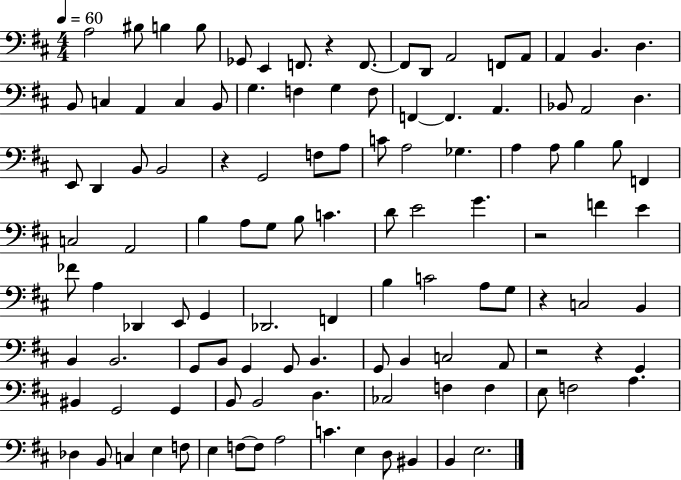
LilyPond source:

{
  \clef bass
  \numericTimeSignature
  \time 4/4
  \key d \major
  \tempo 4 = 60
  a2 bis8 b4 b8 | ges,8 e,4 f,8. r4 f,8.~ | f,8 d,8 a,2 f,8 a,8 | a,4 b,4. d4. | \break b,8 c4 a,4 c4 b,8 | g4. f4 g4 f8 | f,4~ f,4. a,4. | bes,8 a,2 d4. | \break e,8 d,4 b,8 b,2 | r4 g,2 f8 a8 | c'8 a2 ges4. | a4 a8 b4 b8 f,4 | \break c2 a,2 | b4 a8 g8 b8 c'4. | d'8 e'2 g'4. | r2 f'4 e'4 | \break fes'8 a4 des,4 e,8 g,4 | des,2. f,4 | b4 c'2 a8 g8 | r4 c2 b,4 | \break b,4 b,2. | g,8 b,8 g,4 g,8 b,4. | g,8 b,4 c2 a,8 | r2 r4 g,4 | \break bis,4 g,2 g,4 | b,8 b,2 d4. | ces2 f4 f4 | e8 f2 a4. | \break des4 b,8 c4 e4 f8 | e4 f8~ f8 a2 | c'4. e4 d8 bis,4 | b,4 e2. | \break \bar "|."
}